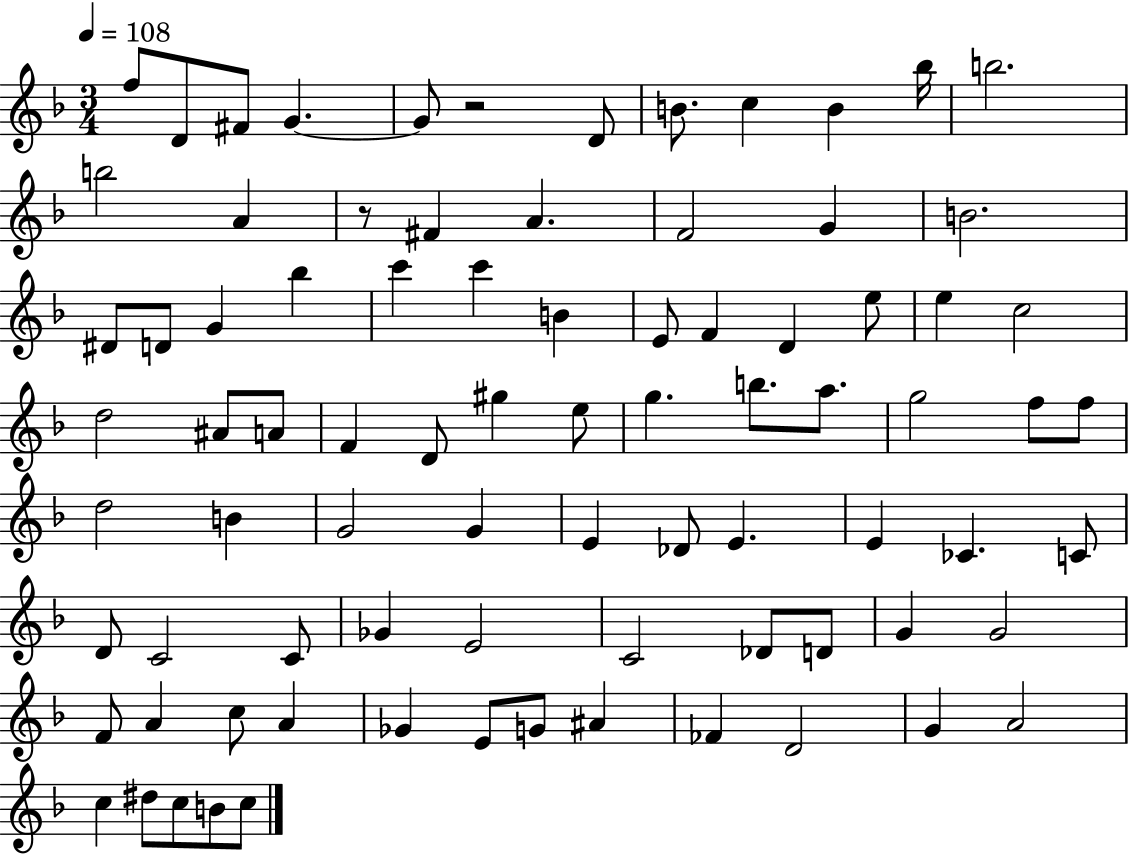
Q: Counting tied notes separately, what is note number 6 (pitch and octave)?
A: D4